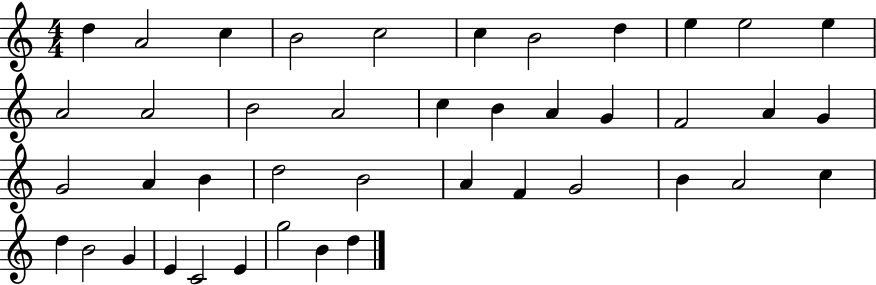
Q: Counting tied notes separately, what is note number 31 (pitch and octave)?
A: B4